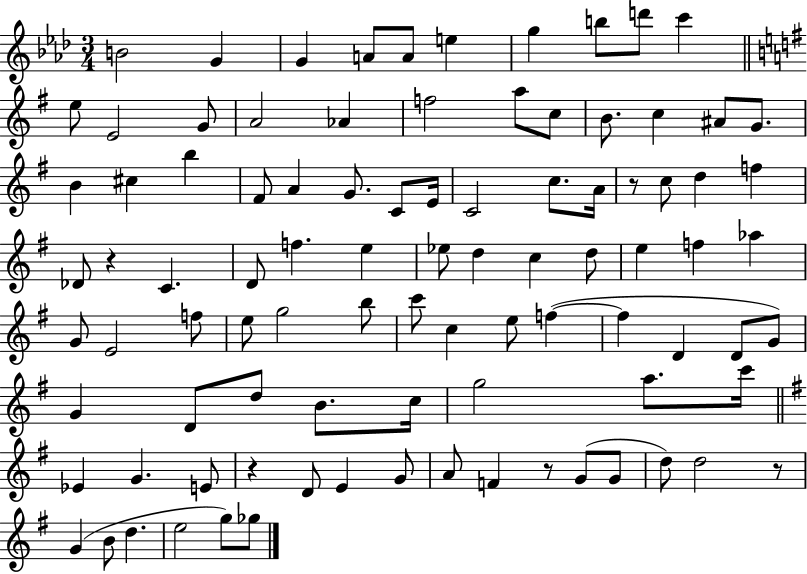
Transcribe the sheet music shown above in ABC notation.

X:1
T:
M:3/4
L:1/8
K:Ab
=B4 G2 | G2 =A =A =e2 | g2 =b =d' c'2 ||
K:Em
e E4 G | A4 _A2 | =f4 a c | B3/2 c2 ^A G3/2 |
B2 ^c2 b2 | F A2 G3/2 C E/2 | C4 c3/2 A/2 | z c d2 =f2 |
_D z2 C3 | D =f3 e2 | _e d2 c2 d | e2 =f2 _a2 |
G E4 =f | e g4 b | c' c2 e (=f2- | =f2 D2 D G) |
G2 D d B3/2 c/2 | g4 a3/2 c'/2 ||
K:G
_E2 G3 =E | z2 D E2 G | A =F2 z (G G | d) d4 z |
(G2 B d3 | e4 g) _g |]